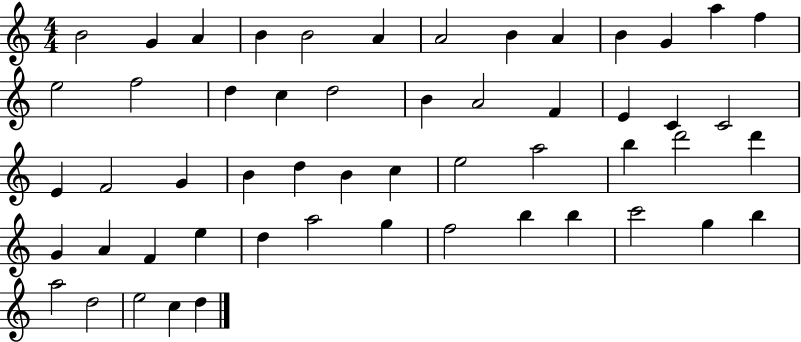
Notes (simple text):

B4/h G4/q A4/q B4/q B4/h A4/q A4/h B4/q A4/q B4/q G4/q A5/q F5/q E5/h F5/h D5/q C5/q D5/h B4/q A4/h F4/q E4/q C4/q C4/h E4/q F4/h G4/q B4/q D5/q B4/q C5/q E5/h A5/h B5/q D6/h D6/q G4/q A4/q F4/q E5/q D5/q A5/h G5/q F5/h B5/q B5/q C6/h G5/q B5/q A5/h D5/h E5/h C5/q D5/q